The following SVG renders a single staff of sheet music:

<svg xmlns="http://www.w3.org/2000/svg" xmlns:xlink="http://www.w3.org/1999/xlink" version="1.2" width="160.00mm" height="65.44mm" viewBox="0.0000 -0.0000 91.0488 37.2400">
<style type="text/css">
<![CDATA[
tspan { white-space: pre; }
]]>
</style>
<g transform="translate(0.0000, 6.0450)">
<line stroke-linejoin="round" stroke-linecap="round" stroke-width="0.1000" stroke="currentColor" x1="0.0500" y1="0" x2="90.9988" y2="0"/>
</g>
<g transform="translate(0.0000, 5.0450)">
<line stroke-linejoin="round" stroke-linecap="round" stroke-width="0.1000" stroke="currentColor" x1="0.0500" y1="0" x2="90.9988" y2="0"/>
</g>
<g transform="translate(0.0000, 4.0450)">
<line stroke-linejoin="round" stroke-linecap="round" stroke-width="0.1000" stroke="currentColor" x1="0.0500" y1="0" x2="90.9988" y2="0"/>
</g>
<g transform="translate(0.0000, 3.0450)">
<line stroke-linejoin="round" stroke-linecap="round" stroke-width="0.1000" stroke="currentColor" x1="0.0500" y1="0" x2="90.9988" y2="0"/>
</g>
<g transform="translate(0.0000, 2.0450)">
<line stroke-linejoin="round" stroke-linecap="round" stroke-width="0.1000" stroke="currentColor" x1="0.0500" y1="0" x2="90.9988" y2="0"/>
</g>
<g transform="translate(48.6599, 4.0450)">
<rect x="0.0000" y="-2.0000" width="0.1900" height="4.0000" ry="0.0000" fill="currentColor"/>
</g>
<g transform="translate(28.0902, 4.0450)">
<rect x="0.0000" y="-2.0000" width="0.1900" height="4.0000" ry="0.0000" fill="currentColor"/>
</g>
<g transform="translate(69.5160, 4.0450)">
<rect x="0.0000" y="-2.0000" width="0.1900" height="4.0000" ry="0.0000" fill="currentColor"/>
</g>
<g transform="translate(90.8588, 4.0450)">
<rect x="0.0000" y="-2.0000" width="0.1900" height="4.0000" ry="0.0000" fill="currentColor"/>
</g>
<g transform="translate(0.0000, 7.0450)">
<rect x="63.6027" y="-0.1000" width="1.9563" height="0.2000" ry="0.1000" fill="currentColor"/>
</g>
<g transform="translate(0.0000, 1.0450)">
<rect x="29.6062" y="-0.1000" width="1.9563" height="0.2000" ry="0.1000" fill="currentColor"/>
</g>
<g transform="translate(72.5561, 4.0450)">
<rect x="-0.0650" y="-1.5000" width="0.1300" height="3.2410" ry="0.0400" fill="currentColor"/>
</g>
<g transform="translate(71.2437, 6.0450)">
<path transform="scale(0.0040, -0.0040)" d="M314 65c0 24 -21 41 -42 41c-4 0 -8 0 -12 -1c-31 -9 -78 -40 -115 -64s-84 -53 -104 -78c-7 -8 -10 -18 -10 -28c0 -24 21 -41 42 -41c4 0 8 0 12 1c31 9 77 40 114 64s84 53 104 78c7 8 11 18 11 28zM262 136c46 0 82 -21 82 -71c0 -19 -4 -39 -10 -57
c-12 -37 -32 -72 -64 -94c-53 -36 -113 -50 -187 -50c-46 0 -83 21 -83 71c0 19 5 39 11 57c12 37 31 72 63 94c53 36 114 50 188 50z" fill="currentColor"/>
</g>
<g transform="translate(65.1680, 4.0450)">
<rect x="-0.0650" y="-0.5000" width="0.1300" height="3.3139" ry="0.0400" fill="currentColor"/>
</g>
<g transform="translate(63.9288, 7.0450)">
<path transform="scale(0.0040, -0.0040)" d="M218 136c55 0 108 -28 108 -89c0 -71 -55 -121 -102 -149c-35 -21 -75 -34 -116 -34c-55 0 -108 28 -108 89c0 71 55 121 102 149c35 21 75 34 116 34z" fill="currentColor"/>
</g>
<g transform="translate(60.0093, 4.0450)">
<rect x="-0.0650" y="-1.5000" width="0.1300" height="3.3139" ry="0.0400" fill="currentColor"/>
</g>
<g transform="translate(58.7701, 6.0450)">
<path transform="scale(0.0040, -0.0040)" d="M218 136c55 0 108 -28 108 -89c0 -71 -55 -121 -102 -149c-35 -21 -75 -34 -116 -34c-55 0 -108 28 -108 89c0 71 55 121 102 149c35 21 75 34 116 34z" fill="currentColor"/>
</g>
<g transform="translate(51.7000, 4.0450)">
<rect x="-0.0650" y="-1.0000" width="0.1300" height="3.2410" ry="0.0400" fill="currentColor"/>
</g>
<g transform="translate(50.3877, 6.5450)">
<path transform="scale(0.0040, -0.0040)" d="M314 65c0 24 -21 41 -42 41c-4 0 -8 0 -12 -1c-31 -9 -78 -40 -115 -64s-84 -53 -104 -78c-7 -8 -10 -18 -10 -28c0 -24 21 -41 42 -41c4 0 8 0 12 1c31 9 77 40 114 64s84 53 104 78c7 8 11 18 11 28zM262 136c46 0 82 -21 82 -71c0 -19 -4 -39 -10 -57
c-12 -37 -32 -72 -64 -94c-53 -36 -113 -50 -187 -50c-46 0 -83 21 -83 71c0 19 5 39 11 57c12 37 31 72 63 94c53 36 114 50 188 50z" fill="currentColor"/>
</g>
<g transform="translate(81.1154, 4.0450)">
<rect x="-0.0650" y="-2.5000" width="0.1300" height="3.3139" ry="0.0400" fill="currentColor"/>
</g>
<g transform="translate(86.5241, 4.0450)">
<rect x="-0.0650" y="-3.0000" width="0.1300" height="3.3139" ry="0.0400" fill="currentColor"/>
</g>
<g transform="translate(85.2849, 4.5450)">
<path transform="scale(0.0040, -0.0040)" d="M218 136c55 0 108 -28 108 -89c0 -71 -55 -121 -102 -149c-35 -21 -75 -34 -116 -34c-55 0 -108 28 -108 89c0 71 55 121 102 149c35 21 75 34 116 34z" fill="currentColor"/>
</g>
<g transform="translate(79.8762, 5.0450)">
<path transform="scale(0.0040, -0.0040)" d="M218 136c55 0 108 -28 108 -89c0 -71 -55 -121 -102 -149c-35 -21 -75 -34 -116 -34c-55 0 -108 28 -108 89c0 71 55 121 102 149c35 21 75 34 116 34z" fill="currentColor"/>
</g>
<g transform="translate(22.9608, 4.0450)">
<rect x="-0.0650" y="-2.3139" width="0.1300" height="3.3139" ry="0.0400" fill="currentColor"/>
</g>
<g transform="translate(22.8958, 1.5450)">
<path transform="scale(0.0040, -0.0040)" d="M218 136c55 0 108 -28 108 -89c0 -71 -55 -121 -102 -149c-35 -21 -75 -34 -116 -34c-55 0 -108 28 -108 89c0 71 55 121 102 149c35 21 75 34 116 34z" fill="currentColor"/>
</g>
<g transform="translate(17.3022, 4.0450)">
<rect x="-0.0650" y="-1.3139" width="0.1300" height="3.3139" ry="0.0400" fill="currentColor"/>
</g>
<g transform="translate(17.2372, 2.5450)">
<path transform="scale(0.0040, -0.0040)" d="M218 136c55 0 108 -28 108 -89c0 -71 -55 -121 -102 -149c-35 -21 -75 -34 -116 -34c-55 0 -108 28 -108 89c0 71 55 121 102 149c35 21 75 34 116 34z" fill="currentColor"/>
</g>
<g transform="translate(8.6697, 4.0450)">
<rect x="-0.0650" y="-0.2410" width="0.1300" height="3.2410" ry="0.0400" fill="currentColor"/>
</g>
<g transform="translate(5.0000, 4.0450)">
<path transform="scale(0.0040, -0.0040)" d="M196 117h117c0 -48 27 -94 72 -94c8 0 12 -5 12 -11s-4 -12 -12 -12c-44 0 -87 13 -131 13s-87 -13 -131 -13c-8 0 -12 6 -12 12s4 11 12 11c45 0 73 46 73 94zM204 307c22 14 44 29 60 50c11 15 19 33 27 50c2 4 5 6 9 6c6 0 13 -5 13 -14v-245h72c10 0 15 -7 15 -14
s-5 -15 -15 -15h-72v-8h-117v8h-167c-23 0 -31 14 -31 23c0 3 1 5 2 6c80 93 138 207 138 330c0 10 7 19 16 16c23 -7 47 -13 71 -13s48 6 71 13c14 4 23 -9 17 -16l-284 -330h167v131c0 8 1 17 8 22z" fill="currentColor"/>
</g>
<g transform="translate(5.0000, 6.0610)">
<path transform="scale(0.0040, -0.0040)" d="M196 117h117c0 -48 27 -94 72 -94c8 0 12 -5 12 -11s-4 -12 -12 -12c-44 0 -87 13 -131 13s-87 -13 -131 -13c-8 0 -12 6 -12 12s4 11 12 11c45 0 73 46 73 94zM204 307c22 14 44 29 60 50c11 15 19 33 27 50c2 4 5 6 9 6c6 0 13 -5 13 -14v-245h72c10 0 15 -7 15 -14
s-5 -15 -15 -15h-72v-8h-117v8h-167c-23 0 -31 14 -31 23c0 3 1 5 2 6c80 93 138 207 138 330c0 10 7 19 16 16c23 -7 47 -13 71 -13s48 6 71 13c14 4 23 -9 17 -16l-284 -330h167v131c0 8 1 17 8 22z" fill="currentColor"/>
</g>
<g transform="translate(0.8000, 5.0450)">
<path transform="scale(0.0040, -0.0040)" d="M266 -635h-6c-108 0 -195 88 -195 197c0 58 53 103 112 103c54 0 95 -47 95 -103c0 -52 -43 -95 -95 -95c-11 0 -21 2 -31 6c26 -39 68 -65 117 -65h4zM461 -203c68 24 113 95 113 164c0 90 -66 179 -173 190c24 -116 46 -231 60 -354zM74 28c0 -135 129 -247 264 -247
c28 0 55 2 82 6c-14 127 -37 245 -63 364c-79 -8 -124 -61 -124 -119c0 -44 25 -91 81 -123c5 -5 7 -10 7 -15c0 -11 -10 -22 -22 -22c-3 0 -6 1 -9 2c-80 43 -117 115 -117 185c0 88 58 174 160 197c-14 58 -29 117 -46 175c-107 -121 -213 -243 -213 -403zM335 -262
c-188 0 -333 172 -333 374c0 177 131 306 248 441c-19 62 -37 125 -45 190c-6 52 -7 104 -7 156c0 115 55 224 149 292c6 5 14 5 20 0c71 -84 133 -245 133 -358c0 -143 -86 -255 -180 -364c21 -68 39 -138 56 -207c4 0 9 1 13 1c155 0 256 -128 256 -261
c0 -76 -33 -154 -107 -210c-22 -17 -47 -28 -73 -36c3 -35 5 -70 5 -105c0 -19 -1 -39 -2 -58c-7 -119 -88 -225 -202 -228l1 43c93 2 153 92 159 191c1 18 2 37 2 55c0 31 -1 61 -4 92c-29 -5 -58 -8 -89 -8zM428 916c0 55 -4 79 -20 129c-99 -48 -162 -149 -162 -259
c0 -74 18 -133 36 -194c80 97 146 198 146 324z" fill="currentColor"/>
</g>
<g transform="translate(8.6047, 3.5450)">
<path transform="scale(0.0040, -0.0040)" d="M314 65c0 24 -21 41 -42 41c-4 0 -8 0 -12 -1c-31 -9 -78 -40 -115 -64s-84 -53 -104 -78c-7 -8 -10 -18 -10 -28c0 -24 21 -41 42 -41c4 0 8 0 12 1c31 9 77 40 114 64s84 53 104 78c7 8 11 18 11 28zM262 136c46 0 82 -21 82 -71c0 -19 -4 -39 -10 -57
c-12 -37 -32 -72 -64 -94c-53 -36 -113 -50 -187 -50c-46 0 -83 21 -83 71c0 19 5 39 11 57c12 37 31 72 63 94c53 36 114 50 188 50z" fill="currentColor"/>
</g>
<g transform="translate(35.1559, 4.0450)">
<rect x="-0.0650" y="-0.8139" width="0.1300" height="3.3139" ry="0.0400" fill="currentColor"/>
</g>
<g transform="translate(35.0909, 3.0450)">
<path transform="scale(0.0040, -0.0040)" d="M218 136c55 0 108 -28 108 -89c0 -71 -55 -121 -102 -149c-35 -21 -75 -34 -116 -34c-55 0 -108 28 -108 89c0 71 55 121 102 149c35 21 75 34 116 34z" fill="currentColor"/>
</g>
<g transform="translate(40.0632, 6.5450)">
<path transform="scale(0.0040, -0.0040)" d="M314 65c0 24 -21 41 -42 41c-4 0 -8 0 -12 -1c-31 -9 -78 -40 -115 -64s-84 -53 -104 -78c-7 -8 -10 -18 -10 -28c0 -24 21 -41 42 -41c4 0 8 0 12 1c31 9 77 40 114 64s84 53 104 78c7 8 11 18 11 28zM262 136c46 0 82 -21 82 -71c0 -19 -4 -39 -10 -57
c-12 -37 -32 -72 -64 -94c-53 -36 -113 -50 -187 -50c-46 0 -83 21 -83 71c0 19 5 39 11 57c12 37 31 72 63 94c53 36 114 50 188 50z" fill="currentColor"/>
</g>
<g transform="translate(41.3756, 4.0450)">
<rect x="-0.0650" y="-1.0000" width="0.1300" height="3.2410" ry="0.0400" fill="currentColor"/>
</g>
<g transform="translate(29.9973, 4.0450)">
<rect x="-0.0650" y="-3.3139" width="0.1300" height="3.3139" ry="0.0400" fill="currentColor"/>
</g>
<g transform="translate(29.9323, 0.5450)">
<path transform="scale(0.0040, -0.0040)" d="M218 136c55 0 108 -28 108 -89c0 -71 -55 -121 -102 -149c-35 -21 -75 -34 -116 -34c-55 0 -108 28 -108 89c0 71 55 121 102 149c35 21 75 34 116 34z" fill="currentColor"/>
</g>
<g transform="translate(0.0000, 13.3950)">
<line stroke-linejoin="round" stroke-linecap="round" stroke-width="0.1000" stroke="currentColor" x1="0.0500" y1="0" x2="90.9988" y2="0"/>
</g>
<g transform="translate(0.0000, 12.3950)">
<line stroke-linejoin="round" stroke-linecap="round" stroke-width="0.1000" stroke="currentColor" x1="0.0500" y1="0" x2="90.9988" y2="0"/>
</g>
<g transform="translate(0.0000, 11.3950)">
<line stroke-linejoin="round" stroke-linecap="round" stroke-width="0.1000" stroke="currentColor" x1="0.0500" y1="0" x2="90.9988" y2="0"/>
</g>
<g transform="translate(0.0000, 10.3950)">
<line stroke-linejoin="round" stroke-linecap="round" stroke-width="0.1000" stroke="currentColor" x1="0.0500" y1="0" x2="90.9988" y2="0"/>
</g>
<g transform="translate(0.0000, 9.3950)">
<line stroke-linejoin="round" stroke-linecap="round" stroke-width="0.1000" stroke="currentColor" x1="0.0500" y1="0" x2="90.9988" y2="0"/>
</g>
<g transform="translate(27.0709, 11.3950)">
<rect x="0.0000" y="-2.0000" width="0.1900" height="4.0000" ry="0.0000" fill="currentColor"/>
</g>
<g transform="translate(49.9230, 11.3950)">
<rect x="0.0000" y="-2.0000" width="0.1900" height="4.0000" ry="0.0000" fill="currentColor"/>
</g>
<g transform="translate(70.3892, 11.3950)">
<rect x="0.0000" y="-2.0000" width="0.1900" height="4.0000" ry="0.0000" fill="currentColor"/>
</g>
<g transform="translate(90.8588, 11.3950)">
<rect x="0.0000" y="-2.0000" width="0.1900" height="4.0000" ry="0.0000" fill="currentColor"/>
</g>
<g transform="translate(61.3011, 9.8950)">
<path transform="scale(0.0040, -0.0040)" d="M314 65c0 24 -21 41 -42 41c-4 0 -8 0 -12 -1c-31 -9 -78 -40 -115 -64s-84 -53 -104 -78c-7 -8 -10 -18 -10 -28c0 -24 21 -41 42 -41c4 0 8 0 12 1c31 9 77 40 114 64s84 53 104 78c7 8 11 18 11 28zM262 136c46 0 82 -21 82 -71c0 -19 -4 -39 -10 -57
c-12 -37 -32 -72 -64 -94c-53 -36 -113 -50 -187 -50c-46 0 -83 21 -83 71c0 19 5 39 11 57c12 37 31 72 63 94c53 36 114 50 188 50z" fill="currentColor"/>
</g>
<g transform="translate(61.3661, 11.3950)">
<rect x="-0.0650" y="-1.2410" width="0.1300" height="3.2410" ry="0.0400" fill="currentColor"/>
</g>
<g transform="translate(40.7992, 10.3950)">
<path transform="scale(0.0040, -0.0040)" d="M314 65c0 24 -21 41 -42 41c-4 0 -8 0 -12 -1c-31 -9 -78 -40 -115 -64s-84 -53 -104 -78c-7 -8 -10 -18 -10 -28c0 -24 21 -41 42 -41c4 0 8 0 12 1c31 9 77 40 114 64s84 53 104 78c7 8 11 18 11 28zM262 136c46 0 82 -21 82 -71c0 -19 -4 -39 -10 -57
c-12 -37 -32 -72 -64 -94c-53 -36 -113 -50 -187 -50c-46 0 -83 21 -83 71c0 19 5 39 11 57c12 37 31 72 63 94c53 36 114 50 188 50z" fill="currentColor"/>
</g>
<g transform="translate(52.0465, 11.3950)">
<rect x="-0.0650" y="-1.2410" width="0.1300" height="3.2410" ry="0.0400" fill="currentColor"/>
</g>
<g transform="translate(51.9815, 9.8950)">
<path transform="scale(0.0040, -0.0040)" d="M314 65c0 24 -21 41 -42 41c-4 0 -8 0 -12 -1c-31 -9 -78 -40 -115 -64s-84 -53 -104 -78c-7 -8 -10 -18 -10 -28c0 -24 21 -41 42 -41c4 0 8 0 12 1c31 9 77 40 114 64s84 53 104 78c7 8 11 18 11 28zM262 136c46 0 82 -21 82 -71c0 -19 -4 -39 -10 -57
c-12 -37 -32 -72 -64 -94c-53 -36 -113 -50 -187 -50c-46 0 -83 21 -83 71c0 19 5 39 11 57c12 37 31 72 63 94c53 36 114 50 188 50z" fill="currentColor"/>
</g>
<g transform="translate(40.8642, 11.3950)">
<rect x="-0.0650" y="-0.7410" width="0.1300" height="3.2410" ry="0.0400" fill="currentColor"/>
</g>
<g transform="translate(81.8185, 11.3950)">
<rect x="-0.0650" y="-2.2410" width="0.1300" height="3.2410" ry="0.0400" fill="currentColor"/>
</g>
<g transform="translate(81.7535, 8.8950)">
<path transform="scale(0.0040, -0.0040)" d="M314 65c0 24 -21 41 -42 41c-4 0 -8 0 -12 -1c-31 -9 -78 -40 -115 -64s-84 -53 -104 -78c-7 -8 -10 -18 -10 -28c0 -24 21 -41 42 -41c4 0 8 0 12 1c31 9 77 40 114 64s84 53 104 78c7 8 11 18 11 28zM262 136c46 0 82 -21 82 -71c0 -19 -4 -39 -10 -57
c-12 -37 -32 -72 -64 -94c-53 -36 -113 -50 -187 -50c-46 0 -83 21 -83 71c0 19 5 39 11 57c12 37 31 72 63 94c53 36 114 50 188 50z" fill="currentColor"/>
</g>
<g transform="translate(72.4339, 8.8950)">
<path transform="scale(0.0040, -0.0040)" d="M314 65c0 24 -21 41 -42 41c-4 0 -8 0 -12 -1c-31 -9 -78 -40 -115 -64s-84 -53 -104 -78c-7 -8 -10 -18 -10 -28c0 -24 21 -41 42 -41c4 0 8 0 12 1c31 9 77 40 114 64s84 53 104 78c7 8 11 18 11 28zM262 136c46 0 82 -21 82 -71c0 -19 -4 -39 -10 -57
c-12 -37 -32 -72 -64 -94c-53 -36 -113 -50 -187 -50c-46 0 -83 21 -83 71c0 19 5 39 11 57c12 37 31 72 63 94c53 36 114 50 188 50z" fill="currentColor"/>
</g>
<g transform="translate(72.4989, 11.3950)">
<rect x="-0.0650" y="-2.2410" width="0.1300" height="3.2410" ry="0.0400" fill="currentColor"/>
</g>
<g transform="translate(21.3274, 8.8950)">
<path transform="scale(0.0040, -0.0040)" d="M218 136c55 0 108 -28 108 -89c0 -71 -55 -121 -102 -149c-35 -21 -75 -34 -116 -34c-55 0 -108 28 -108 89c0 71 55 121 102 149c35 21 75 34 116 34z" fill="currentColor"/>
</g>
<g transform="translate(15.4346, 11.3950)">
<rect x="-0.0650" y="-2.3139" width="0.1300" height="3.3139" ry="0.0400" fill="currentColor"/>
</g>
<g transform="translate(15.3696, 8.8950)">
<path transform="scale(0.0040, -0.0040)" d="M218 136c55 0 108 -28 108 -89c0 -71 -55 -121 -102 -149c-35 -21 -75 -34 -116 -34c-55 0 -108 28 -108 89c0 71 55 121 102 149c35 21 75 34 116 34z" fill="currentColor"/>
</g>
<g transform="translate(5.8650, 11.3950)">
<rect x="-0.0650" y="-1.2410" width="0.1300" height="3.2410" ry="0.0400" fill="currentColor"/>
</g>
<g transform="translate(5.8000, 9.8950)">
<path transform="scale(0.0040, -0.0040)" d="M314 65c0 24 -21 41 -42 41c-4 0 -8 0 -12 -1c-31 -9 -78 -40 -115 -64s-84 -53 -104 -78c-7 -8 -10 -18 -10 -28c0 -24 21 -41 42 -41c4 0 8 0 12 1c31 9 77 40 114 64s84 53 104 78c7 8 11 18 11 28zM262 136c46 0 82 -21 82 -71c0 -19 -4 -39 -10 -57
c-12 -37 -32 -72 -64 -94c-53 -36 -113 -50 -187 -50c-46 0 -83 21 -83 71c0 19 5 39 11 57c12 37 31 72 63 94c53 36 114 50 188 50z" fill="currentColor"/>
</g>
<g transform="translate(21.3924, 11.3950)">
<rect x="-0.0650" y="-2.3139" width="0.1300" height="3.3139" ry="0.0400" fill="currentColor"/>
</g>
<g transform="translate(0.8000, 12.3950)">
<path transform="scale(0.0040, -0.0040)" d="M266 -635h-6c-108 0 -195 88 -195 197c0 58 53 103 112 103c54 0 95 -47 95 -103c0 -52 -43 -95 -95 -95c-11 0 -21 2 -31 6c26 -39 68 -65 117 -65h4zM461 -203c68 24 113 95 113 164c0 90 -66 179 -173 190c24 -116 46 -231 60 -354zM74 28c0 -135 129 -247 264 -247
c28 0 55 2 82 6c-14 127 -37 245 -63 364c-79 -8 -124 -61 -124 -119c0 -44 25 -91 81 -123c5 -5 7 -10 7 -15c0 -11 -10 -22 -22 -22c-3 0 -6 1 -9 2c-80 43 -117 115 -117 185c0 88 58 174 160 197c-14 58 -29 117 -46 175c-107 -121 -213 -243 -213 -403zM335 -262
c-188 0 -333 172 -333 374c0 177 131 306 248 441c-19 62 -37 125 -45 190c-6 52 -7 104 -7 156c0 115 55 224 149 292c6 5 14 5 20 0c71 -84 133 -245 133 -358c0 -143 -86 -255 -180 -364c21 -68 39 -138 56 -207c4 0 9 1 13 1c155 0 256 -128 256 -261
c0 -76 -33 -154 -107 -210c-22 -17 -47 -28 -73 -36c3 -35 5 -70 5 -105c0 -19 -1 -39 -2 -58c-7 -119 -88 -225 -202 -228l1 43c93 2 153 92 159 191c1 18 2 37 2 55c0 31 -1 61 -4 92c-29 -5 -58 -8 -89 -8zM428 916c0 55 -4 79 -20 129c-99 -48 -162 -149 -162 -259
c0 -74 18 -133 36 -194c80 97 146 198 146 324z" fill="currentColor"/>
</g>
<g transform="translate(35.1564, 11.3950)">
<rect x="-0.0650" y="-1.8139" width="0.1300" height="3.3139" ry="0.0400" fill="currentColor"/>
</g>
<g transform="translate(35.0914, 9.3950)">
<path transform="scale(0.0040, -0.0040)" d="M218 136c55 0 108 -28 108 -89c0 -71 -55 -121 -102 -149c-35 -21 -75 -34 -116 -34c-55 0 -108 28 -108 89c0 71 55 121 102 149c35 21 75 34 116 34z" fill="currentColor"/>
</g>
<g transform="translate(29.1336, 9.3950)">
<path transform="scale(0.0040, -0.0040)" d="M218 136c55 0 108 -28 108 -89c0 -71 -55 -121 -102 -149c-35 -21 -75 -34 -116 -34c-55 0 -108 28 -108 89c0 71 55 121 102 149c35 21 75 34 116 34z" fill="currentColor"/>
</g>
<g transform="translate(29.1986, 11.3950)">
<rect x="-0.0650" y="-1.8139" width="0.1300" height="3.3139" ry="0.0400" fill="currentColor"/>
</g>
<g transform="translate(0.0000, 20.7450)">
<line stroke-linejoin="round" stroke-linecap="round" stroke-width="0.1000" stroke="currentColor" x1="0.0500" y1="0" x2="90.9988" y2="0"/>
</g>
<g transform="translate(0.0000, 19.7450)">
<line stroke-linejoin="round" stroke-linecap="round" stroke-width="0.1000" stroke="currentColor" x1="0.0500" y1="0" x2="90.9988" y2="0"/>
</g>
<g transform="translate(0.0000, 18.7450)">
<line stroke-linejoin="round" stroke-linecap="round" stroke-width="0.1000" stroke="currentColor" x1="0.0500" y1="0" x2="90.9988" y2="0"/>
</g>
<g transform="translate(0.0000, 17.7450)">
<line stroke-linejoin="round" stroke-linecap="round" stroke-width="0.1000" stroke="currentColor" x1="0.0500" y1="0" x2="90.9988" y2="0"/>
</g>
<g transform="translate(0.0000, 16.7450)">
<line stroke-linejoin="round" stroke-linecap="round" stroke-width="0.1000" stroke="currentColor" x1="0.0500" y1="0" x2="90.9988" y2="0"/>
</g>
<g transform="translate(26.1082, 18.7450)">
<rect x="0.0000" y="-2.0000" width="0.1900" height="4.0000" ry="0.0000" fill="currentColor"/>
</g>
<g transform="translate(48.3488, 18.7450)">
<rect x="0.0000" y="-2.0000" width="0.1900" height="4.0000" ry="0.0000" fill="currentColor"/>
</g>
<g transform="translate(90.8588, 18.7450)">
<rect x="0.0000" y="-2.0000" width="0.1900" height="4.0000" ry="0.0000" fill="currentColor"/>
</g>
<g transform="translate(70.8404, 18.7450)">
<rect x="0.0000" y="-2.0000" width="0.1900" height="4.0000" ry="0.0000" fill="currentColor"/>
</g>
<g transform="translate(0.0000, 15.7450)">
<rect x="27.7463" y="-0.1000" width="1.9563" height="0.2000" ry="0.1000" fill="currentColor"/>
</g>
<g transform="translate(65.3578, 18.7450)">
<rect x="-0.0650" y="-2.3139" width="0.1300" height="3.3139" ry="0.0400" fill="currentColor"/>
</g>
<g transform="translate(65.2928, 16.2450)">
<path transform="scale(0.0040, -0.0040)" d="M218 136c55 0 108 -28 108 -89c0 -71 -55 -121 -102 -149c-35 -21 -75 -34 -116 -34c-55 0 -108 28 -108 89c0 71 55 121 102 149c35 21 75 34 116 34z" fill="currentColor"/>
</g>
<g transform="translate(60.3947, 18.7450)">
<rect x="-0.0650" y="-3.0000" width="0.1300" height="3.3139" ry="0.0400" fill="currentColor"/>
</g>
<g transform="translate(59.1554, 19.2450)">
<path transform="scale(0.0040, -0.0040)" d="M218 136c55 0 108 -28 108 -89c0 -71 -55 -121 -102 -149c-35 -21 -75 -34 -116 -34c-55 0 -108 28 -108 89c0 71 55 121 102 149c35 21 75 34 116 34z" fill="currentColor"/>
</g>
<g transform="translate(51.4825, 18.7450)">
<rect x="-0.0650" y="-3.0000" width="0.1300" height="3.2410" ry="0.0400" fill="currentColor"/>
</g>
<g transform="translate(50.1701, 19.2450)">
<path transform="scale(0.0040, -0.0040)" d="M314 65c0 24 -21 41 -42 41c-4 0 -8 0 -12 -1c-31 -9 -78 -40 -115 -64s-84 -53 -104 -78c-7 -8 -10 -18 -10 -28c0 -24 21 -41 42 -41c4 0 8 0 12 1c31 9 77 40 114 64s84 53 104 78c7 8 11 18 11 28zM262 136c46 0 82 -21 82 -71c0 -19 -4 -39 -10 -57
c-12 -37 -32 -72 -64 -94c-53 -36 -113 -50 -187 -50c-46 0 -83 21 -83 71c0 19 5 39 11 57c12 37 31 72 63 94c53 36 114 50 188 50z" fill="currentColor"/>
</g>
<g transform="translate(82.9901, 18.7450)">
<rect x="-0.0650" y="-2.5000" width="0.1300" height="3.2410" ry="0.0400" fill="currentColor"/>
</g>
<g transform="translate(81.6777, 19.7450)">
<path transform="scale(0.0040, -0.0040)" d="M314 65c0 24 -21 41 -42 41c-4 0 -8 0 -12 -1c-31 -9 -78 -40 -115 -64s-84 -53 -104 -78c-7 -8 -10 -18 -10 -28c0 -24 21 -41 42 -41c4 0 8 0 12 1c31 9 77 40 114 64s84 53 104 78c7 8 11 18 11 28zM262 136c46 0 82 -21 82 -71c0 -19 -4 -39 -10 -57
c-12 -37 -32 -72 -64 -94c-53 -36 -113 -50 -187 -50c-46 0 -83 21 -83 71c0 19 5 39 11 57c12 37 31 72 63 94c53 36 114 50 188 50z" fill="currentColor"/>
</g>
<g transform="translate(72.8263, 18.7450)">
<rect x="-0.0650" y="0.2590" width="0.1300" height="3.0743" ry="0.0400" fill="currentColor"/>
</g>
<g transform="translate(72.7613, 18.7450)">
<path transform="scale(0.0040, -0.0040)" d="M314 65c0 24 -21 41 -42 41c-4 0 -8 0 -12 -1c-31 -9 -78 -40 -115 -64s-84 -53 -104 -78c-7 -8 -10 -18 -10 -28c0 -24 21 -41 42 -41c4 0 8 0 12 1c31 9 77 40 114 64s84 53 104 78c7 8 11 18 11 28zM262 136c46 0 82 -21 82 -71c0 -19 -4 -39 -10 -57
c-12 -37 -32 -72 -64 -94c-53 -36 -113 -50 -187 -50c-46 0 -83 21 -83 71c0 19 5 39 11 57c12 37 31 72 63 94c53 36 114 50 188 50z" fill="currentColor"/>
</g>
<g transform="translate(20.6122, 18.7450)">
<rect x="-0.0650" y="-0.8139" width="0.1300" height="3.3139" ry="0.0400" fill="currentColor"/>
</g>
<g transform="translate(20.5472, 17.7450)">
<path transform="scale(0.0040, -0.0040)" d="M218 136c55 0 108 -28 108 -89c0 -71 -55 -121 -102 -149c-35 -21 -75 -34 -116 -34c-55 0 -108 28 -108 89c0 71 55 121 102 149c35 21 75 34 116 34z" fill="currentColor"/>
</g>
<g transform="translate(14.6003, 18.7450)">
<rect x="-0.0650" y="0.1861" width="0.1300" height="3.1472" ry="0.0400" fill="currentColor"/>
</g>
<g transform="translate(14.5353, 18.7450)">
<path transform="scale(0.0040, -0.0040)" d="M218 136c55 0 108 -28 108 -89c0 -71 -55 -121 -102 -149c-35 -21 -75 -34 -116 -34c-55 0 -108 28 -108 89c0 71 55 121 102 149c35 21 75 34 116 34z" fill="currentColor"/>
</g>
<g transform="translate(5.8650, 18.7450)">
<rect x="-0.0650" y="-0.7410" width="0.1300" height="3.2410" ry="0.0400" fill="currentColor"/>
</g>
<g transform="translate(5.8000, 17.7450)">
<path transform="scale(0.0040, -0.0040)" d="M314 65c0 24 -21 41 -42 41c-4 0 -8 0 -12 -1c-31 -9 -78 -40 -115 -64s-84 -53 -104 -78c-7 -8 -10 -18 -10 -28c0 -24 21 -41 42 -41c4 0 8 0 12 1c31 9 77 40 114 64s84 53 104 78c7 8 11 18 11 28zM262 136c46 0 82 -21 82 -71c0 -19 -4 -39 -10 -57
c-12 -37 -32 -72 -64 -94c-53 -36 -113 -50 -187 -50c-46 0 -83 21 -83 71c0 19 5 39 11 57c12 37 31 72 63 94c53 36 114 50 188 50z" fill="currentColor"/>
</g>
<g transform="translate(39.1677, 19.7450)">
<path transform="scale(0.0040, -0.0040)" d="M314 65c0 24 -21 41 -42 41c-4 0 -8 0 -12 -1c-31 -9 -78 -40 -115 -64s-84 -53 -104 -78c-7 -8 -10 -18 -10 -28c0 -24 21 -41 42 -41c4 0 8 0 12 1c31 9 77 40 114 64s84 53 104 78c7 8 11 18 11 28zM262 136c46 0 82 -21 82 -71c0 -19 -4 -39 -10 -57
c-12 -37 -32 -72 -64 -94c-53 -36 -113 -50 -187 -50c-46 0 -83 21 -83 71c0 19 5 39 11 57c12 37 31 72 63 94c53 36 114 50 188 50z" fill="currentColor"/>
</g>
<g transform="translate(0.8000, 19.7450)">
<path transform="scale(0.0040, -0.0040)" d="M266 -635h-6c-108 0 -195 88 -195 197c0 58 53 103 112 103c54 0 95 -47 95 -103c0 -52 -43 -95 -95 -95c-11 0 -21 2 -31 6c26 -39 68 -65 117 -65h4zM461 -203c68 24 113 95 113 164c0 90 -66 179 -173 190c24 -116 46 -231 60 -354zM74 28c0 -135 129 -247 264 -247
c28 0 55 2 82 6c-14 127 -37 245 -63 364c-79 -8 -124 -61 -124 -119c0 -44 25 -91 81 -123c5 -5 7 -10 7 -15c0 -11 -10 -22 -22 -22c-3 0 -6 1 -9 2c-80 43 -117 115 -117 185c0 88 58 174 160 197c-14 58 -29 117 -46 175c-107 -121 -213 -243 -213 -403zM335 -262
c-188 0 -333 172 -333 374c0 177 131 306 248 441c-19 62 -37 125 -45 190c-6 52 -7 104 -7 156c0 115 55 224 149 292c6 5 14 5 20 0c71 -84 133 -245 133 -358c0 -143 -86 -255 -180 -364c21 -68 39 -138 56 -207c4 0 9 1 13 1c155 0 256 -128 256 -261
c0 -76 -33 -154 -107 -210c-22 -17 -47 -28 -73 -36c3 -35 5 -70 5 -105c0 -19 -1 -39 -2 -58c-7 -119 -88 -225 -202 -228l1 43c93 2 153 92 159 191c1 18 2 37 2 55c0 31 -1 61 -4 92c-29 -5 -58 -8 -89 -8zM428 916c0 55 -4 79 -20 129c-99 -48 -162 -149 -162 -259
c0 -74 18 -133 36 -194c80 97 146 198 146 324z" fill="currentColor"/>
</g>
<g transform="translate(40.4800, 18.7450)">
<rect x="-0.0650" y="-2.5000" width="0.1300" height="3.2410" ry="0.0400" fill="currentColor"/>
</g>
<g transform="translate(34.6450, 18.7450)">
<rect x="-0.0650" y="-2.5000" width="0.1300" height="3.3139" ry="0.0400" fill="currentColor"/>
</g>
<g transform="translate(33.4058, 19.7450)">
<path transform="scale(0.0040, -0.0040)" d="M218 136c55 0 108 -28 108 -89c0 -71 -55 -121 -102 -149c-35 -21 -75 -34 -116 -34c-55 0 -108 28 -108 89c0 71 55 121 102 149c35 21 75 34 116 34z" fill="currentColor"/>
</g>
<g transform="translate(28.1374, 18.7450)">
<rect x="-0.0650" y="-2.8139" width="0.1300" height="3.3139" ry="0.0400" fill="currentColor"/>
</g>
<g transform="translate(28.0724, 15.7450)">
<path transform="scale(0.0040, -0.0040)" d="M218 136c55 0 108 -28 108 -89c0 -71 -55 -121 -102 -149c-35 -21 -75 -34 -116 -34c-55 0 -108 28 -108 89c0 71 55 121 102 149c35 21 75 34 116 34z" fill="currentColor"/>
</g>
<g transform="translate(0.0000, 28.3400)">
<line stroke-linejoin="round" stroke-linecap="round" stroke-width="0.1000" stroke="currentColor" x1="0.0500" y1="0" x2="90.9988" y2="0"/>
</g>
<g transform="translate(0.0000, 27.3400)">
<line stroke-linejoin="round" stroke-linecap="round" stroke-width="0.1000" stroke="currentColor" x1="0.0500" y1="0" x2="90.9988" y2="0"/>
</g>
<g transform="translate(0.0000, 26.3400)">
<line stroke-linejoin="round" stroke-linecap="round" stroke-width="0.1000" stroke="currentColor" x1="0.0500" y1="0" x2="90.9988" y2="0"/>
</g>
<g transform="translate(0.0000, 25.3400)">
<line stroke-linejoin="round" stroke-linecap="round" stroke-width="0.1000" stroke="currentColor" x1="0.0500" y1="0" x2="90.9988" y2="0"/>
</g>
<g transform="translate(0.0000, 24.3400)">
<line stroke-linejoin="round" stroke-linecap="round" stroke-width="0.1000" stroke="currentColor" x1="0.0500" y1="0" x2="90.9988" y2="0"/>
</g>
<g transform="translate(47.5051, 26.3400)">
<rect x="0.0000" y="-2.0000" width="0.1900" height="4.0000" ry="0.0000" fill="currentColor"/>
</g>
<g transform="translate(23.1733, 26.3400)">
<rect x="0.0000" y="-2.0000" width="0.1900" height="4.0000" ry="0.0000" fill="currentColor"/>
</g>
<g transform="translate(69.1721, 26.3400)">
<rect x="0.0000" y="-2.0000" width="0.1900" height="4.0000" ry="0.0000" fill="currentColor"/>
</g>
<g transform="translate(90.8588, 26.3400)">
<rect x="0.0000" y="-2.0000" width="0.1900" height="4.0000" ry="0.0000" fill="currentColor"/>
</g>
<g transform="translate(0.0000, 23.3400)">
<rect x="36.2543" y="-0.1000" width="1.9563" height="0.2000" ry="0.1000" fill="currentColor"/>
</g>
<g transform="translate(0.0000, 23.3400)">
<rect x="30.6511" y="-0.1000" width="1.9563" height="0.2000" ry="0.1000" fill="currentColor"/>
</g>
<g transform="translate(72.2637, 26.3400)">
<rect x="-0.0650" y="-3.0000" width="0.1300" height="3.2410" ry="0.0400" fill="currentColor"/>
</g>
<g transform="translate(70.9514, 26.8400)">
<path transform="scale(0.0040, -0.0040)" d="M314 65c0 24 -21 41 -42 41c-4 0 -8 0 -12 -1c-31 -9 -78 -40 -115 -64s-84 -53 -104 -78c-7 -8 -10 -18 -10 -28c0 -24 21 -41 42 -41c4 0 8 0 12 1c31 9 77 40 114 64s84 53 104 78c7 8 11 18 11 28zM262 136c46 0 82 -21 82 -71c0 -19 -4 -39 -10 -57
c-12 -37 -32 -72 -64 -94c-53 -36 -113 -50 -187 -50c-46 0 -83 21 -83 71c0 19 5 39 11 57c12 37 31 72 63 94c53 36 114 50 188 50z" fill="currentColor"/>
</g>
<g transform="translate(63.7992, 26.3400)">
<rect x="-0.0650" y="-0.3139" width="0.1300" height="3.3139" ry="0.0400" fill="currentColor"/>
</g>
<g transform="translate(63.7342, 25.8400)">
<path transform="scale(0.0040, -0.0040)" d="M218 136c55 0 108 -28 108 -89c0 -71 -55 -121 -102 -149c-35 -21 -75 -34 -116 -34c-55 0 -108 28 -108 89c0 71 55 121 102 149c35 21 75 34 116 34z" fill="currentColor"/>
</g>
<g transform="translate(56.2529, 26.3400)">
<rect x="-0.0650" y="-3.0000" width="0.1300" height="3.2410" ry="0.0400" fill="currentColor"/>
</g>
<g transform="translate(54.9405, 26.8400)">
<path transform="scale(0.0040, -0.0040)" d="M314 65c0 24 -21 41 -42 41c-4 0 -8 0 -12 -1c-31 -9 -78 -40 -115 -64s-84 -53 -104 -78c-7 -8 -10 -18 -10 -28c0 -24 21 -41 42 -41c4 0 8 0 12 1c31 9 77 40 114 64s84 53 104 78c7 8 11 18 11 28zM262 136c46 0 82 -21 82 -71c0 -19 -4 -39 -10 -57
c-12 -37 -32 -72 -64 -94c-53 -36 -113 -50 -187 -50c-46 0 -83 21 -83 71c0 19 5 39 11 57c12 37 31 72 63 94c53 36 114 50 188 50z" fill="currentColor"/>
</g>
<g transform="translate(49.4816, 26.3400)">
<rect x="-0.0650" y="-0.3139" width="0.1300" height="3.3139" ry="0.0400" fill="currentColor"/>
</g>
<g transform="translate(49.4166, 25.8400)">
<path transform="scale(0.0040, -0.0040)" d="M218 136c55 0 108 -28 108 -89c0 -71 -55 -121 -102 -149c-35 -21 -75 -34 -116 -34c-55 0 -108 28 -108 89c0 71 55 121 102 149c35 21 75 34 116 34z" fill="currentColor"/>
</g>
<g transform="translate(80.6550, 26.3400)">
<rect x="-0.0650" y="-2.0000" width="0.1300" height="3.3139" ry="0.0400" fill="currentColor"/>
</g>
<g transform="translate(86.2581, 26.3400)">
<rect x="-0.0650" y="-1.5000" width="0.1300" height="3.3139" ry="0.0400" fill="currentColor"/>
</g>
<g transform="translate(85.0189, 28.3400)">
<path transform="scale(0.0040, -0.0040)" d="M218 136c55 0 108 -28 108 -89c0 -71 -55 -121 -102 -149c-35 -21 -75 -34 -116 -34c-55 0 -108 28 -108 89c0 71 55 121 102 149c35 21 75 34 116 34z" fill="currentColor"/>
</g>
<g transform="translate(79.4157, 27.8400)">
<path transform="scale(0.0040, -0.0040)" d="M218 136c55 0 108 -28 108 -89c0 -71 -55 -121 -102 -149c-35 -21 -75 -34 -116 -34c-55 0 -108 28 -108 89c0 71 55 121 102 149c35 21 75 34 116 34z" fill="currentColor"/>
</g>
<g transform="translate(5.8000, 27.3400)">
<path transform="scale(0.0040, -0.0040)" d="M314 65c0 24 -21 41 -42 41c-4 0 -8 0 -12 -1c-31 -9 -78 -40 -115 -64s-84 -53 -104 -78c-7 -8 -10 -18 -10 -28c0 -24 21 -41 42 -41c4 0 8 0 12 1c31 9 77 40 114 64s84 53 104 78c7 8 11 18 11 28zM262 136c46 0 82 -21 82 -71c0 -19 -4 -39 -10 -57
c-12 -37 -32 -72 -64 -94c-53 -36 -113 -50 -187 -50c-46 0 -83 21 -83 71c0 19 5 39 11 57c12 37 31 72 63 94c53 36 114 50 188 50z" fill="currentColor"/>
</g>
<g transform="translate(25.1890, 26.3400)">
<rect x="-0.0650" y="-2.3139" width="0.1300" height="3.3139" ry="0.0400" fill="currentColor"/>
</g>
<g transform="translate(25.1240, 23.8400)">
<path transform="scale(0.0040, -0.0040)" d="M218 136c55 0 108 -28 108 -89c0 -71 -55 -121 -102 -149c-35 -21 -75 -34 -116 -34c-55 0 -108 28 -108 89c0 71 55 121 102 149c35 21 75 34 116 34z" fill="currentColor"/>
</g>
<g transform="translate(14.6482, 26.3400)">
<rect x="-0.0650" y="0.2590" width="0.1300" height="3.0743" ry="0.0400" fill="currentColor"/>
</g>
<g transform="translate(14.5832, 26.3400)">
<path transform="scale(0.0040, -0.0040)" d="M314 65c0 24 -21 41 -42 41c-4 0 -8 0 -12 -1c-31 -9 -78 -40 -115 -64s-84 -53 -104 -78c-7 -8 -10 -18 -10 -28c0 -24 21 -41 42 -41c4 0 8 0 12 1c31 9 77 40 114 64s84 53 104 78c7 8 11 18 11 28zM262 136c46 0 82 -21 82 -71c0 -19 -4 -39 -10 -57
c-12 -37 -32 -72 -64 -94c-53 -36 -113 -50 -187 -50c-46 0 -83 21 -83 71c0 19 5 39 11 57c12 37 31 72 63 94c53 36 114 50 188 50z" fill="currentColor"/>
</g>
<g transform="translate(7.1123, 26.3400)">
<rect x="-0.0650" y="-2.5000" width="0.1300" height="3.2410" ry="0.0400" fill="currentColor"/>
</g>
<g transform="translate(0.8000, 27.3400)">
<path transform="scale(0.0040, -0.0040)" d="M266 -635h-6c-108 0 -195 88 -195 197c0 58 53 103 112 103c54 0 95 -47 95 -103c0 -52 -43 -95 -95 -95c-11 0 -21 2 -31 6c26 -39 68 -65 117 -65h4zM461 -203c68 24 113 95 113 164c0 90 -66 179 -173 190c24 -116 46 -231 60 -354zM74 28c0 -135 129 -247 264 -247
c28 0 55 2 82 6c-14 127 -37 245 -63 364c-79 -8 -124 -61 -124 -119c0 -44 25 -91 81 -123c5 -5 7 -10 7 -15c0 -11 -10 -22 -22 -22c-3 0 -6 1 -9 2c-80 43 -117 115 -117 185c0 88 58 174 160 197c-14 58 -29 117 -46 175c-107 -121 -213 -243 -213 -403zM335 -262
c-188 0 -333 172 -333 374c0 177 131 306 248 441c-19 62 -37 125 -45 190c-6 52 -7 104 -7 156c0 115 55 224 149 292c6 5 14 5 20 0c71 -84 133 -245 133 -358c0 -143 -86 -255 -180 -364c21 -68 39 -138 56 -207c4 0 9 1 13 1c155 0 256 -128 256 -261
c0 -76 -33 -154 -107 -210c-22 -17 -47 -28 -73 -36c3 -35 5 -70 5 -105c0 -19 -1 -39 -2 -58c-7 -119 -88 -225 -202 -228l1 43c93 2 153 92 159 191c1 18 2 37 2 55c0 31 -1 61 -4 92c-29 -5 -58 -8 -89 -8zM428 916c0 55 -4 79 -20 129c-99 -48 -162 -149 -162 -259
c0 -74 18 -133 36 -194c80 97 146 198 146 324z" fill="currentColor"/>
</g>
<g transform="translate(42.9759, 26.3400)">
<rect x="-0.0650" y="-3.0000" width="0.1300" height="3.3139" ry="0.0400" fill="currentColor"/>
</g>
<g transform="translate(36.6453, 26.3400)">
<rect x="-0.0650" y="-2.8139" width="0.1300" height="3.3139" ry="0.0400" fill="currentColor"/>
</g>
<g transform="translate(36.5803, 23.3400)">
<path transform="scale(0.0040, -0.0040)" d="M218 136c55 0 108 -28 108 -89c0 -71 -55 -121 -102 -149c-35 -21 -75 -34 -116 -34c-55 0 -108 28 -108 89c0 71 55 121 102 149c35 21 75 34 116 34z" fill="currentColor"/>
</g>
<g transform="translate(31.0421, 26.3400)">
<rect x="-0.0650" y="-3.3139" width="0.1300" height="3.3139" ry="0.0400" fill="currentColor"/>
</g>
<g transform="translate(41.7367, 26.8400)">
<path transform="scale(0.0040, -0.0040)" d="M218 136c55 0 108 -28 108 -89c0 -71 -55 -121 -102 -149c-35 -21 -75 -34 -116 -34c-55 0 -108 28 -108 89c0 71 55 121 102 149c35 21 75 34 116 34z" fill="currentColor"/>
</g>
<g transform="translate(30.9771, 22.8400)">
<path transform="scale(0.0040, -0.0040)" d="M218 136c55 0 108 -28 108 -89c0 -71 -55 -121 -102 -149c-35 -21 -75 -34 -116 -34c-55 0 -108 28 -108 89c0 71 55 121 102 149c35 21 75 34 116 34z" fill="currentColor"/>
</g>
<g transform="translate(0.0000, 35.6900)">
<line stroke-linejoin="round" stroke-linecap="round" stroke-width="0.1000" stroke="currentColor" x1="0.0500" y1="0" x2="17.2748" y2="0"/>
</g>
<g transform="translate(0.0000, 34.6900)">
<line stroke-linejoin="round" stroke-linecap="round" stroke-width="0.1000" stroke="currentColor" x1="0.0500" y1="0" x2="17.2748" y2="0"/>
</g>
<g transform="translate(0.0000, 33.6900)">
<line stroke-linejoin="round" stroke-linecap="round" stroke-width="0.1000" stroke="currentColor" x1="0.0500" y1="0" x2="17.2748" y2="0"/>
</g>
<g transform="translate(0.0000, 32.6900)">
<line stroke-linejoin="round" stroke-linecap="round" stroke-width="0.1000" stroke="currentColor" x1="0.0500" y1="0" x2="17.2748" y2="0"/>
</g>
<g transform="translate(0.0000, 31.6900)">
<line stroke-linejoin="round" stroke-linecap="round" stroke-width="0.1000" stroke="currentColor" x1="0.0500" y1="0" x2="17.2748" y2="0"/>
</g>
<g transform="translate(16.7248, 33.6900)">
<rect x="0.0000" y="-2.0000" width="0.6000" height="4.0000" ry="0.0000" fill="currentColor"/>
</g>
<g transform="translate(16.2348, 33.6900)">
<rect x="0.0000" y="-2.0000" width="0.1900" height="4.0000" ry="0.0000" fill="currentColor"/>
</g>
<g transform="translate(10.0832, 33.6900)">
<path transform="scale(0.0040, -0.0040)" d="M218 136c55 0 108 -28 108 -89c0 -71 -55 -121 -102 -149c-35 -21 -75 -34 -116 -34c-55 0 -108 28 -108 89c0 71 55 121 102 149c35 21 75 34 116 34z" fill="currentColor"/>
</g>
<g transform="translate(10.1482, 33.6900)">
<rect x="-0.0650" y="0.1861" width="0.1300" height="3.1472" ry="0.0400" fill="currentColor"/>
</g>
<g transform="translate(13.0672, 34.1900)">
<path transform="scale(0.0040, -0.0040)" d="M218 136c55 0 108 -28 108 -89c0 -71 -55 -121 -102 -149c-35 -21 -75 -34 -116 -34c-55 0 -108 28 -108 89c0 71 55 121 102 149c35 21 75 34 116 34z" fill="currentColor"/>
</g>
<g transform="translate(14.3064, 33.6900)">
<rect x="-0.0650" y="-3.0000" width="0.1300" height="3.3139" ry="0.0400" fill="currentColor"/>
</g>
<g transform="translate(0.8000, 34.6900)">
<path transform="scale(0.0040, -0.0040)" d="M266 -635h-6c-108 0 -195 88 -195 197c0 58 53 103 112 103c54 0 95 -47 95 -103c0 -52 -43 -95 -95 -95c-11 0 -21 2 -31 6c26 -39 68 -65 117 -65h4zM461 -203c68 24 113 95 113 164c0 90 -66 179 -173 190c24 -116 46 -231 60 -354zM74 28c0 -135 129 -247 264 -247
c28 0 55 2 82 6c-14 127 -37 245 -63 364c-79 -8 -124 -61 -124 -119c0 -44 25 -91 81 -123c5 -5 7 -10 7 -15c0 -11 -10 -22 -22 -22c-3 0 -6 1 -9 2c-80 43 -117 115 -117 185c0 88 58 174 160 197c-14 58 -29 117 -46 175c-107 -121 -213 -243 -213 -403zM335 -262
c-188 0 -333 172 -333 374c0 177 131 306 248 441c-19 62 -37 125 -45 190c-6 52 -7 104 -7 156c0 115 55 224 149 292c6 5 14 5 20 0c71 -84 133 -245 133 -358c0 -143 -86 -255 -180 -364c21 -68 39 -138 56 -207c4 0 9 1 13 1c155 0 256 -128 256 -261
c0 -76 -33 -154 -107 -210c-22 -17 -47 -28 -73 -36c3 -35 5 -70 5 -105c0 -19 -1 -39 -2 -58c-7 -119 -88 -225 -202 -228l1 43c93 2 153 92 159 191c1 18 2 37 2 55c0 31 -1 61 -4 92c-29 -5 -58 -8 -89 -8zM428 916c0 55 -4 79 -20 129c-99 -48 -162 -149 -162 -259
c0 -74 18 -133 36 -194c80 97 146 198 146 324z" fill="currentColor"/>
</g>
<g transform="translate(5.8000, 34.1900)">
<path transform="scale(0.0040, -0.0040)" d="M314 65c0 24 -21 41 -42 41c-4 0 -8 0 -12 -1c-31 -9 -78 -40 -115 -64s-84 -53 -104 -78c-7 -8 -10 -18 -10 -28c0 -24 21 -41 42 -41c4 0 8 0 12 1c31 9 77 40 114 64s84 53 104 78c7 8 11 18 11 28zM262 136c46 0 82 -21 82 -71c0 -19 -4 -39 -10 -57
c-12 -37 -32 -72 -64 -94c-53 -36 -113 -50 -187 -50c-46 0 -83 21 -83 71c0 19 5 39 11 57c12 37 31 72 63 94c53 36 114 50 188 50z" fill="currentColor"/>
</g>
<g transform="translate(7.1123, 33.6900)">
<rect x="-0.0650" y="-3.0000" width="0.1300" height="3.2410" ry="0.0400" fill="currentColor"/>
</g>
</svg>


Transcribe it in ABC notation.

X:1
T:
M:4/4
L:1/8
K:C
c4 e2 g2 | b2 d2 D4 | D4 E2 C2 | E4 G2 A2 |
e4 g2 g2 | f2 f2 d4 | e4 e4 | g4 g4 |
d4 B2 d2 | a2 G2 G4 | A4 A2 g2 | B4 G4 |
G4 B4 | g2 b2 a2 A2 | c2 A4 c2 | A4 F2 E2 |
A4 B2 A2 |]